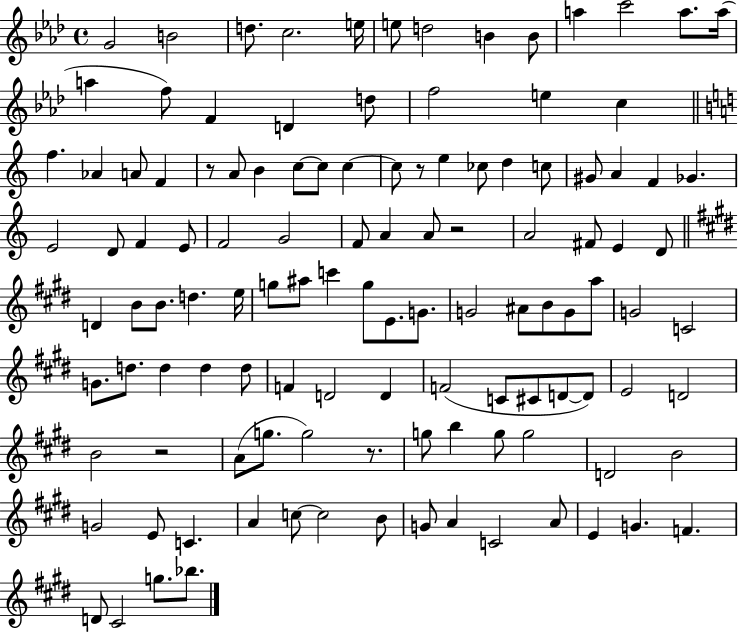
X:1
T:
M:C
L:1/8
K:Ab
G4 =B4 | =d3/2 c6 =e/2 | =e =d4 =B2 =B | =a2 c'4 =a3/2 (=a/2 |
=a2 f) F2 =D2 =d | f4 =e2 c2 ||
K:C
f3 _A2 =A F2 | z A B2 c- c c2- | c z e2 _c d2 =c | ^G A2 F2 _G3 |
E4 D F2 E | F4 G4 | F A2 A z4 | A4 ^F E2 D ||
K:E
=D2 B B3/2 =d3 e/2 | =g ^a =c'2 =g E3/2 =G3/2 | =G4 ^A B =G =a | =G4 =C4 |
=G3/2 =d3/2 =d2 =d2 =d | =F2 =D4 =D2 | (=F4 =C ^C =D- =D) | E4 =D4 |
B4 z4 | (A =g3/2 =g4) z3/2 | =g b2 =g =g4 | =D4 B4 |
=G4 E =C3 | A2 =c- =c4 B | =G A2 =C4 A | E2 =G3 =F3 |
=D C4 =g3/2 _b3/2 |]